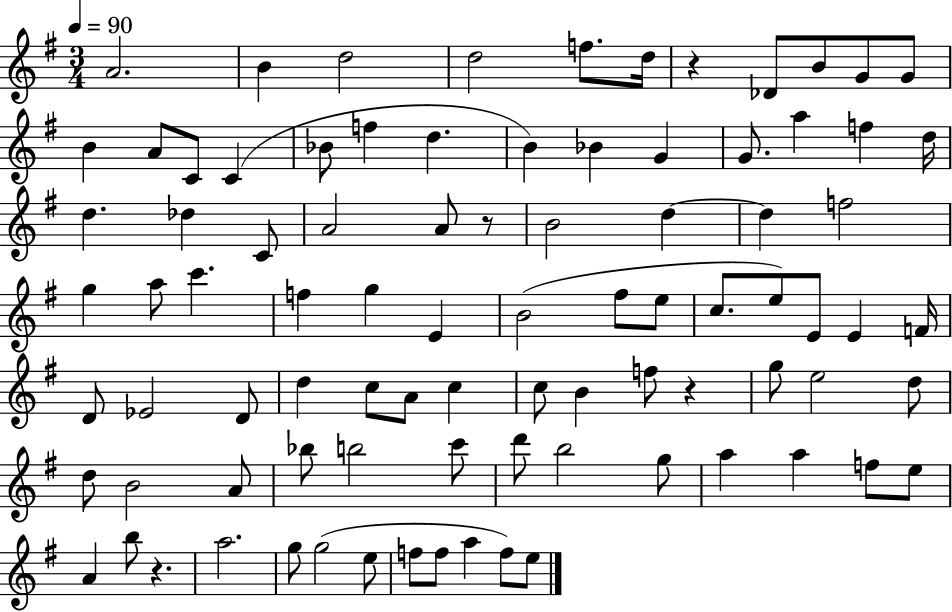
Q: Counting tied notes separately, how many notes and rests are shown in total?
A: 88